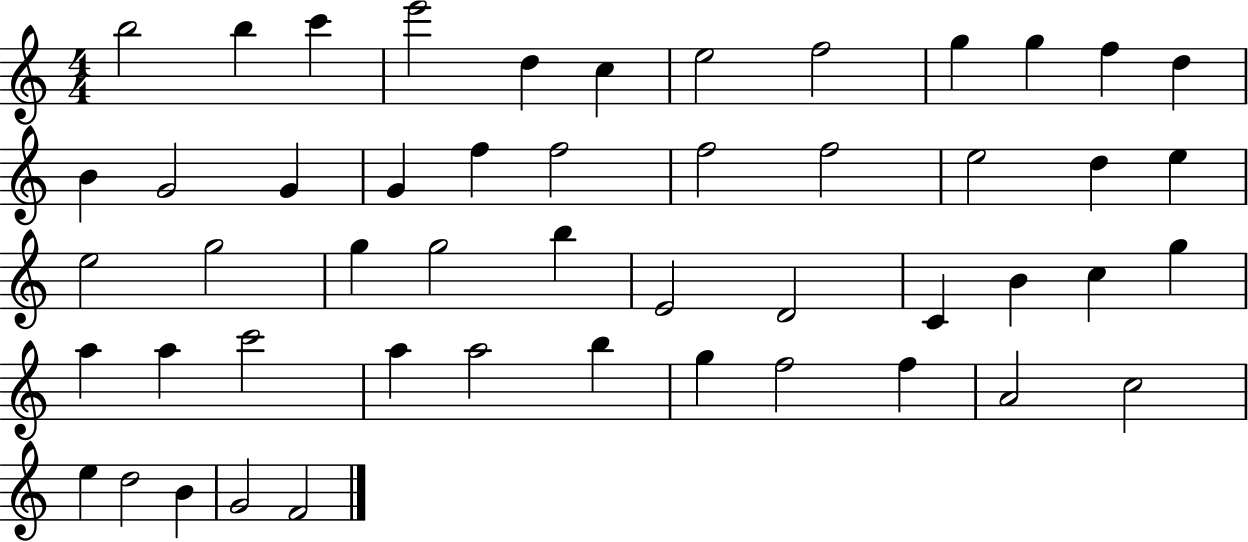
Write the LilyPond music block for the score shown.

{
  \clef treble
  \numericTimeSignature
  \time 4/4
  \key c \major
  b''2 b''4 c'''4 | e'''2 d''4 c''4 | e''2 f''2 | g''4 g''4 f''4 d''4 | \break b'4 g'2 g'4 | g'4 f''4 f''2 | f''2 f''2 | e''2 d''4 e''4 | \break e''2 g''2 | g''4 g''2 b''4 | e'2 d'2 | c'4 b'4 c''4 g''4 | \break a''4 a''4 c'''2 | a''4 a''2 b''4 | g''4 f''2 f''4 | a'2 c''2 | \break e''4 d''2 b'4 | g'2 f'2 | \bar "|."
}